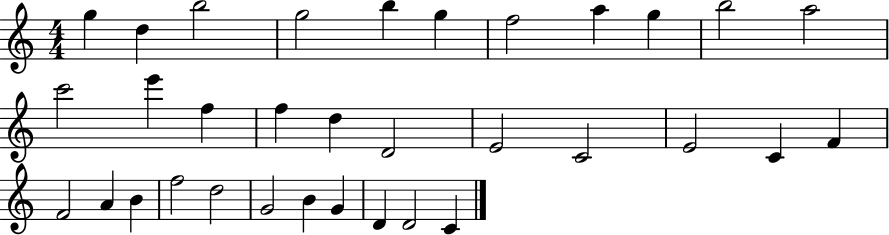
X:1
T:
M:4/4
L:1/8
K:C
g2 d2 b4 | g4 b2 g2 | f4 a2 g2 | b4 a4 |
c'4 e'2 f2 | f2 d2 D4 | E4 C4 | E4 C2 F2 |
F4 A2 B2 | f4 d4 | G4 B2 G2 | D2 D4 C2 |]